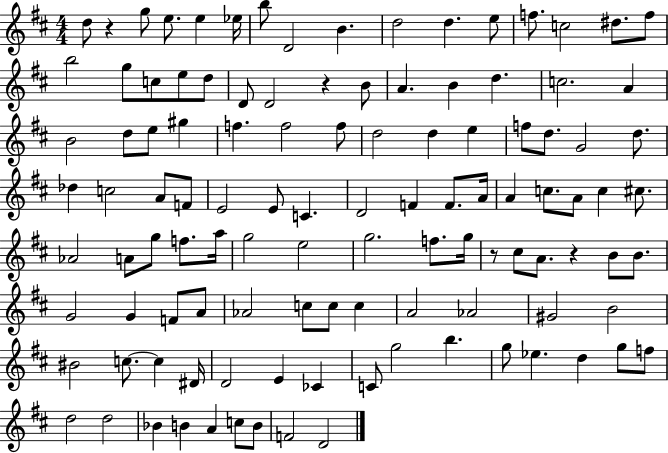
{
  \clef treble
  \numericTimeSignature
  \time 4/4
  \key d \major
  d''8 r4 g''8 e''8. e''4 ees''16 | b''8 d'2 b'4. | d''2 d''4. e''8 | f''8. c''2 dis''8. f''8 | \break b''2 g''8 c''8 e''8 d''8 | d'8 d'2 r4 b'8 | a'4. b'4 d''4. | c''2. a'4 | \break b'2 d''8 e''8 gis''4 | f''4. f''2 f''8 | d''2 d''4 e''4 | f''8 d''8. g'2 d''8. | \break des''4 c''2 a'8 f'8 | e'2 e'8 c'4. | d'2 f'4 f'8. a'16 | a'4 c''8. a'8 c''4 cis''8. | \break aes'2 a'8 g''8 f''8. a''16 | g''2 e''2 | g''2. f''8. g''16 | r8 cis''8 a'8. r4 b'8 b'8. | \break g'2 g'4 f'8 a'8 | aes'2 c''8 c''8 c''4 | a'2 aes'2 | gis'2 b'2 | \break bis'2 c''8.~ c''4 dis'16 | d'2 e'4 ces'4 | c'8 g''2 b''4. | g''8 ees''4. d''4 g''8 f''8 | \break d''2 d''2 | bes'4 b'4 a'4 c''8 b'8 | f'2 d'2 | \bar "|."
}